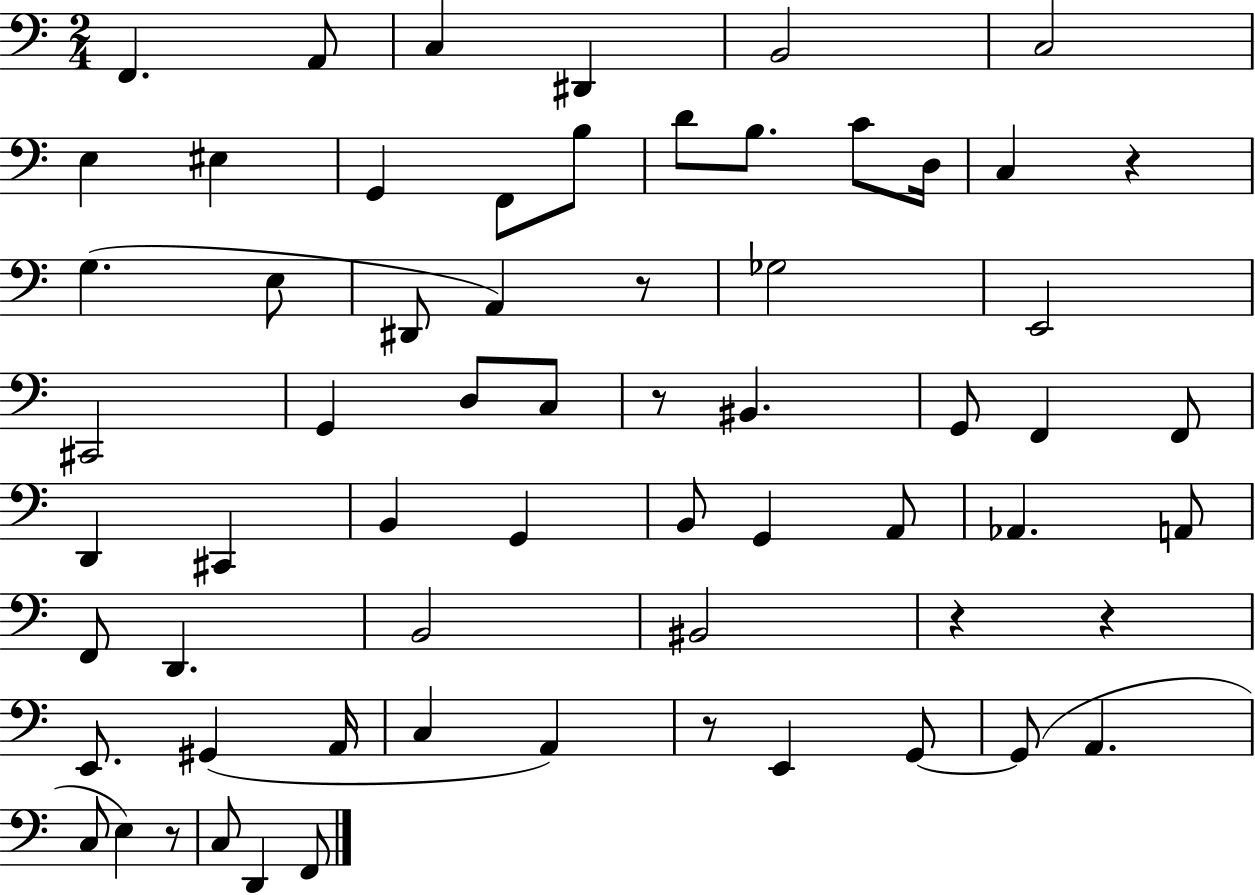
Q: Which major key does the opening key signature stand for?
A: C major